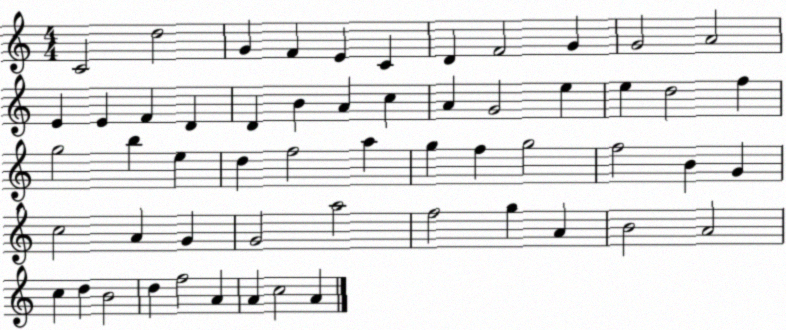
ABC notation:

X:1
T:
M:4/4
L:1/8
K:C
C4 d4 | G2 F2 E2 C2 | D2 F4 G2 | G4 A4 |
E2 E2 F2 D2 | D2 B2 A2 c2 | A2 G4 e2 | e2 d4 f2 |
g4 b2 e2 | d2 f4 a2 | g2 f2 g4 | f4 B2 G2 |
c4 A2 G2 | G4 a4 | f4 g2 A2 | B4 A4 |
c2 d2 B4 | d2 f4 A2 | A2 c4 A2 |]